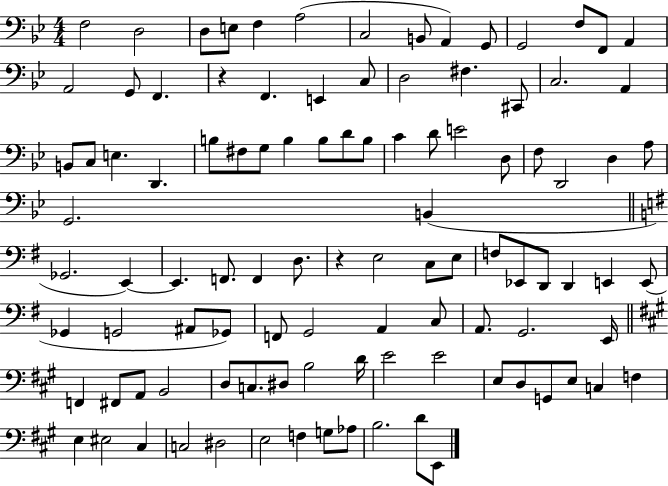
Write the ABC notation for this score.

X:1
T:
M:4/4
L:1/8
K:Bb clef=bass
F,4 D,4 | D, =E, F,2 (A,4 | C,4 =B,, A,,2) G,, | G,,4 F, F,, A,,2 |
A,,4 G,, F,,3 | z2 F,,3 =E,,2 C, | D,4 ^F,3 ^C,, | C,6 A,,2 |
=B,, C, =E,3 D,,3 | =B, ^F, G, =B,2 =B, D =B, | C2 D =E4 D, | F, D,,4 D,2 A, |
G,,6 (=B,,2 ||
K:G clef=bass
_G,,6 E,,2-) | E,,3 =F,,3/2 =F,,2 D,3/2 | z2 E,4 C, E, | =F, _E,, D,, D,,2 =E,,2 (=E,, |
_G,,2 =G,,4 ^A,, _G,,) | =F,, G,,4 A,,2 C, | A,,3/2 G,,6 E,,/2 ||
K:A clef=bass
=F,,2 ^F,, A,, B,,4 | D, =C,3/2 ^D, B,4 =D/2 | E4 E4 | E, D, =G,, E, =C,2 =F,2 |
E,2 ^E,4 C,2 | =C,4 ^D,4 | E,4 =F,2 =G, _A, | B,6 D E,, |]